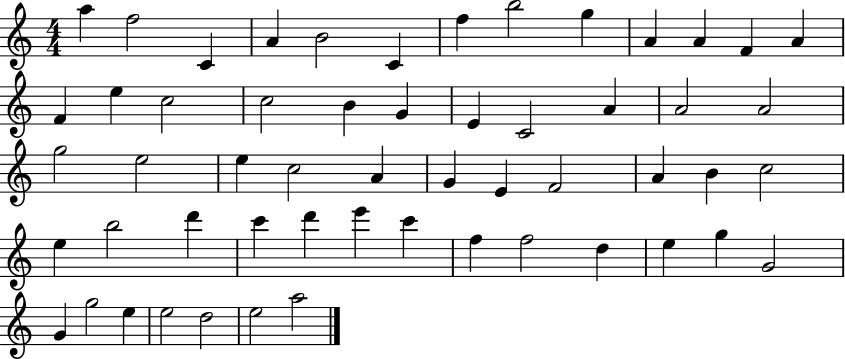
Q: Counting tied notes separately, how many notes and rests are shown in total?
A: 55